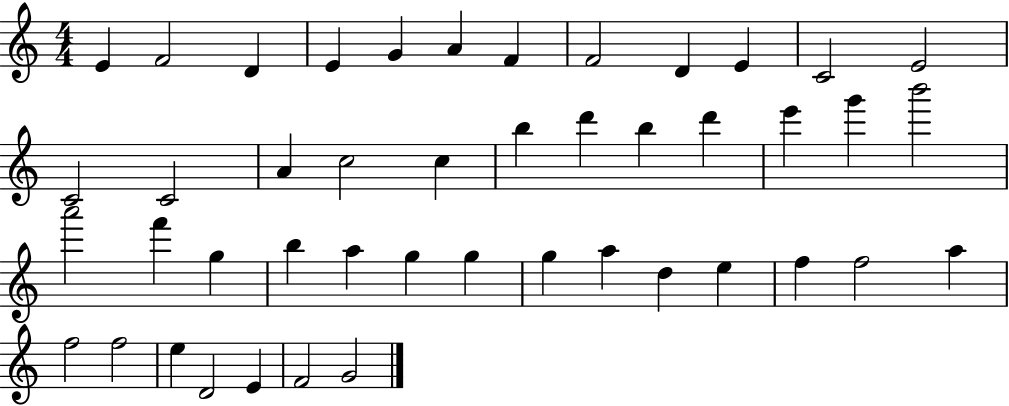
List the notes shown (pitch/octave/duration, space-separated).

E4/q F4/h D4/q E4/q G4/q A4/q F4/q F4/h D4/q E4/q C4/h E4/h C4/h C4/h A4/q C5/h C5/q B5/q D6/q B5/q D6/q E6/q G6/q B6/h A6/h F6/q G5/q B5/q A5/q G5/q G5/q G5/q A5/q D5/q E5/q F5/q F5/h A5/q F5/h F5/h E5/q D4/h E4/q F4/h G4/h